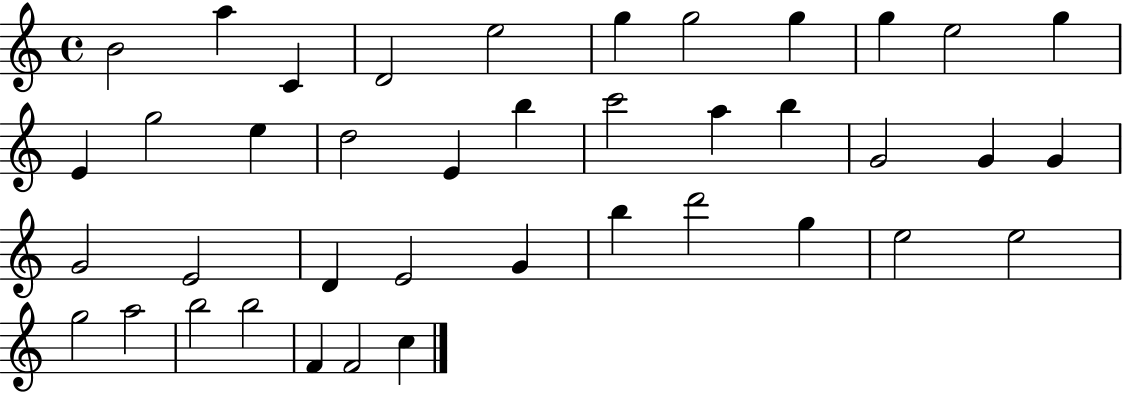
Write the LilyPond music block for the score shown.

{
  \clef treble
  \time 4/4
  \defaultTimeSignature
  \key c \major
  b'2 a''4 c'4 | d'2 e''2 | g''4 g''2 g''4 | g''4 e''2 g''4 | \break e'4 g''2 e''4 | d''2 e'4 b''4 | c'''2 a''4 b''4 | g'2 g'4 g'4 | \break g'2 e'2 | d'4 e'2 g'4 | b''4 d'''2 g''4 | e''2 e''2 | \break g''2 a''2 | b''2 b''2 | f'4 f'2 c''4 | \bar "|."
}